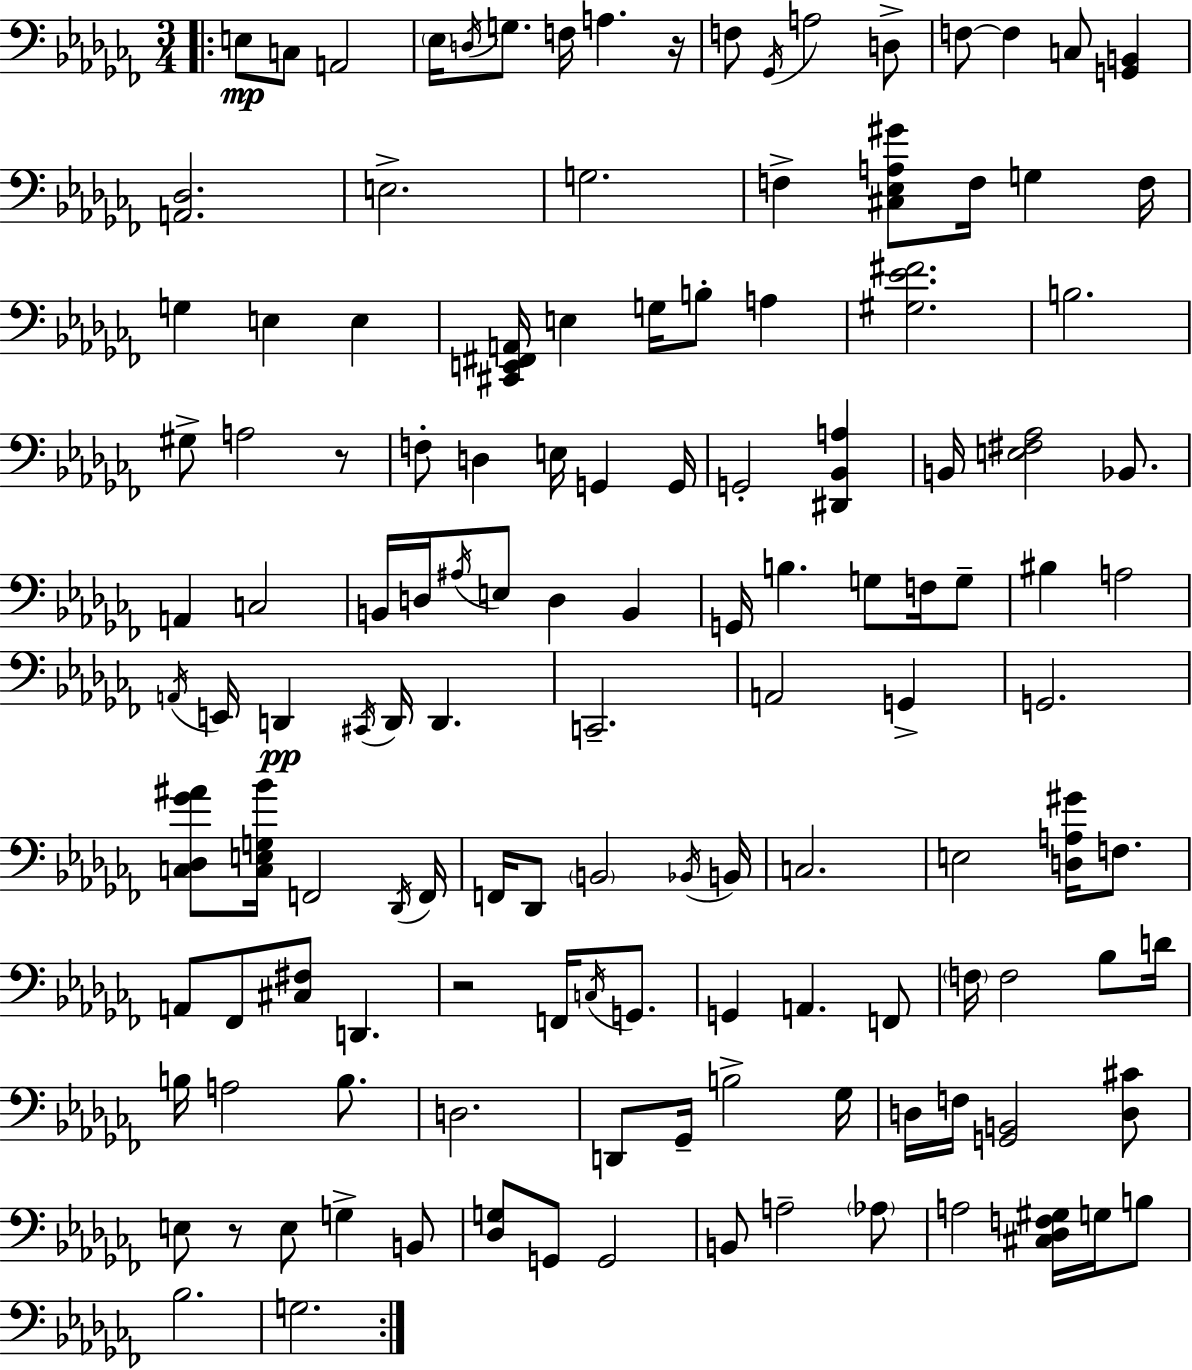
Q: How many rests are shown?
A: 4